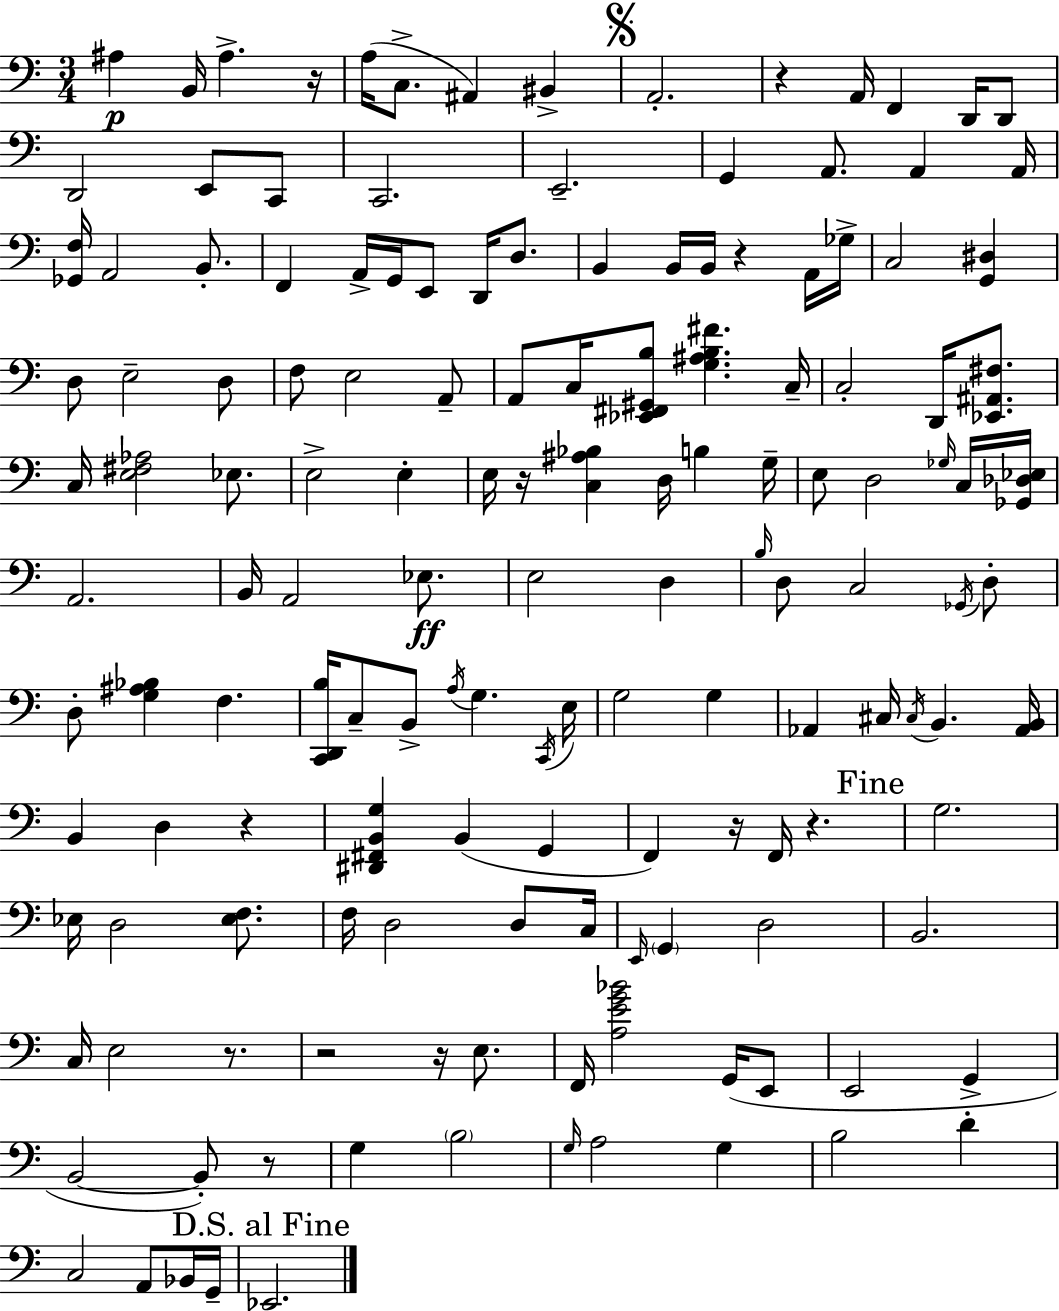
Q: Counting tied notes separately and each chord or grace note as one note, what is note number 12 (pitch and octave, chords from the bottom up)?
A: D2